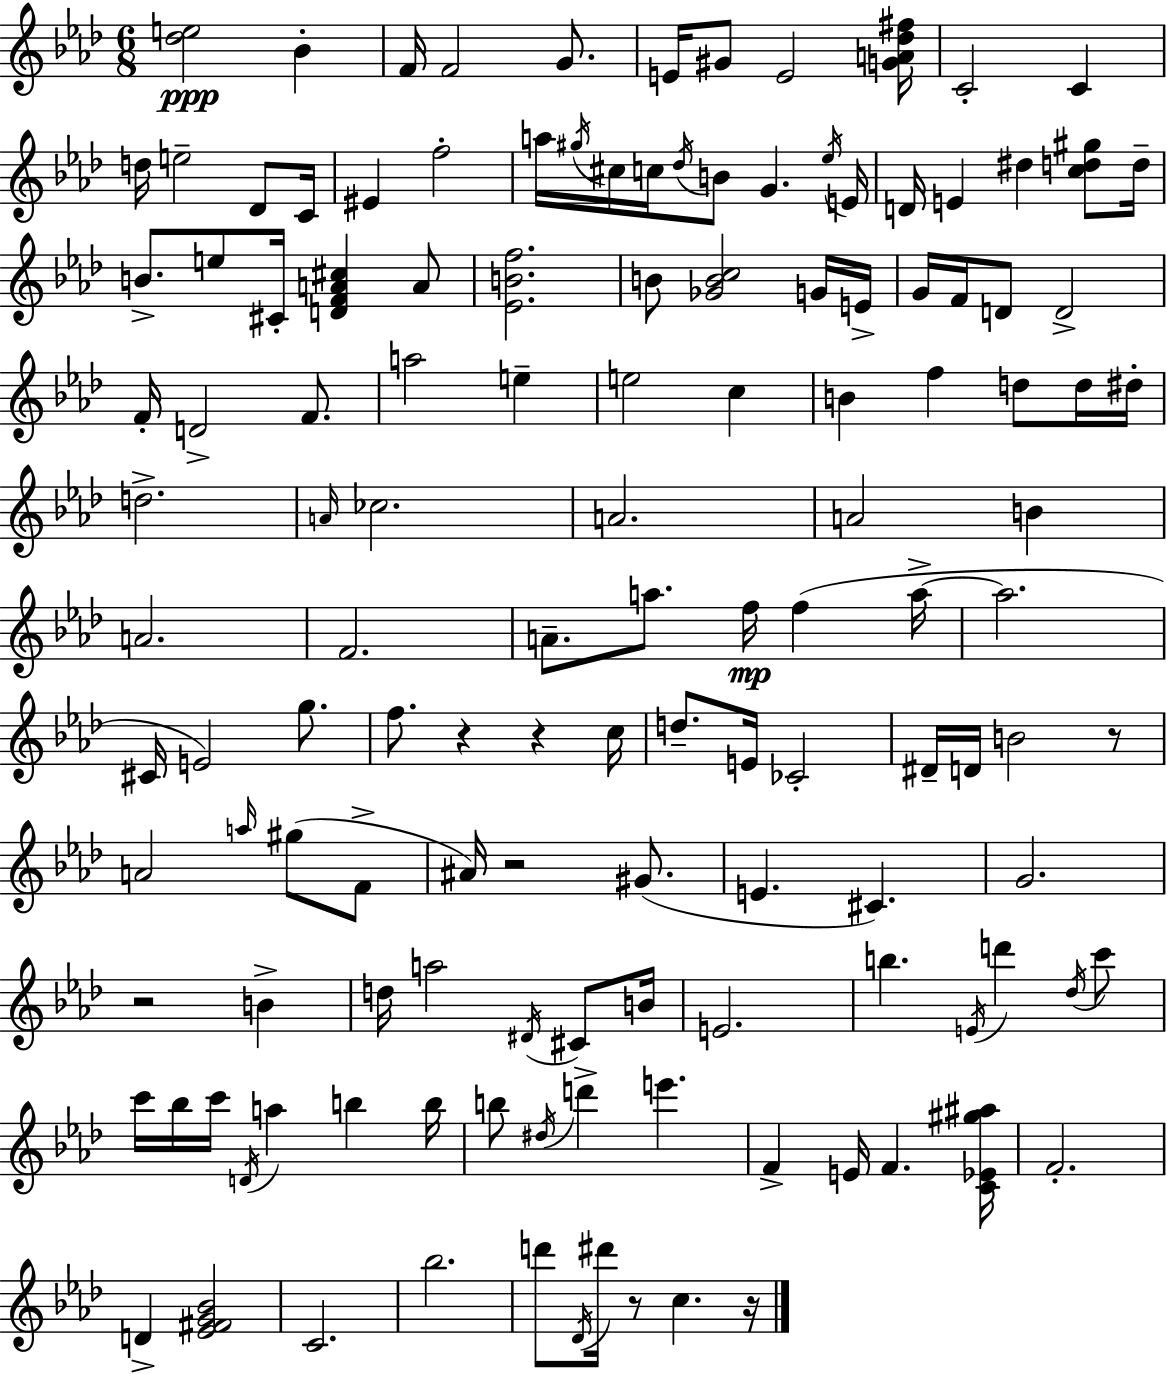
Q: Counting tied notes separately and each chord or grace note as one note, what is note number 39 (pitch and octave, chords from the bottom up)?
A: [Gb4,B4,C5]